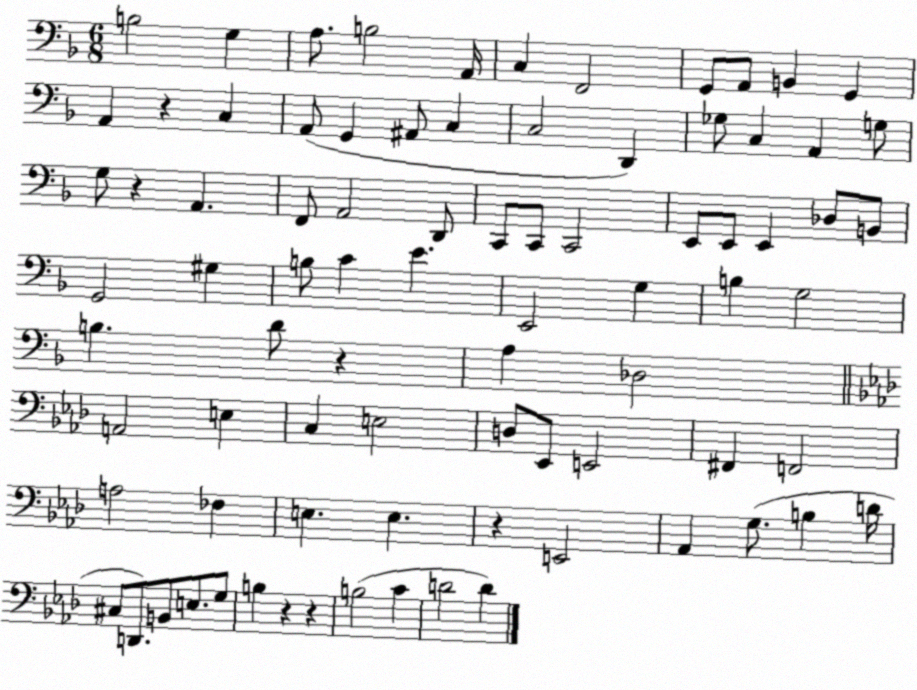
X:1
T:
M:6/8
L:1/8
K:F clef=bass
=B,4 G,2 | A,3/2 =B,4 A,,/2 | C,2 F,,4 | G,, A,, =B,,2 G,,2 |
A,,2 z2 C,2 | (A,, G,,2 ^A,, C,2 | C,4 D,,2) | _G, C,2 A,,2 =G, |
G, z2 A,,3 | F,, A,,4 D,, | C,, C,, C,,4 | E,, E,, E,,2 _D, =B,, |
G,,4 ^G,2 | =B, C2 E3 | E,,4 G,2 | =B,2 G,4 |
=B,3 D z2 | A,2 _D,4 ||
K:Ab clef=bass
=A,,4 =E,2 | C,2 =E,4 | =D, E,, =E,,4 | ^F,,2 =F,,4 |
=A,4 _F,2 | =E,3 =E,3 | z2 =E,,4 | A,,2 (G,3/2 =B,2 =D/2 |
^C, =D,,3/2) =B,, =E,3/2 G, | =B,2 z2 z2 | (=B,4 C2 | =D4 =D2) |]